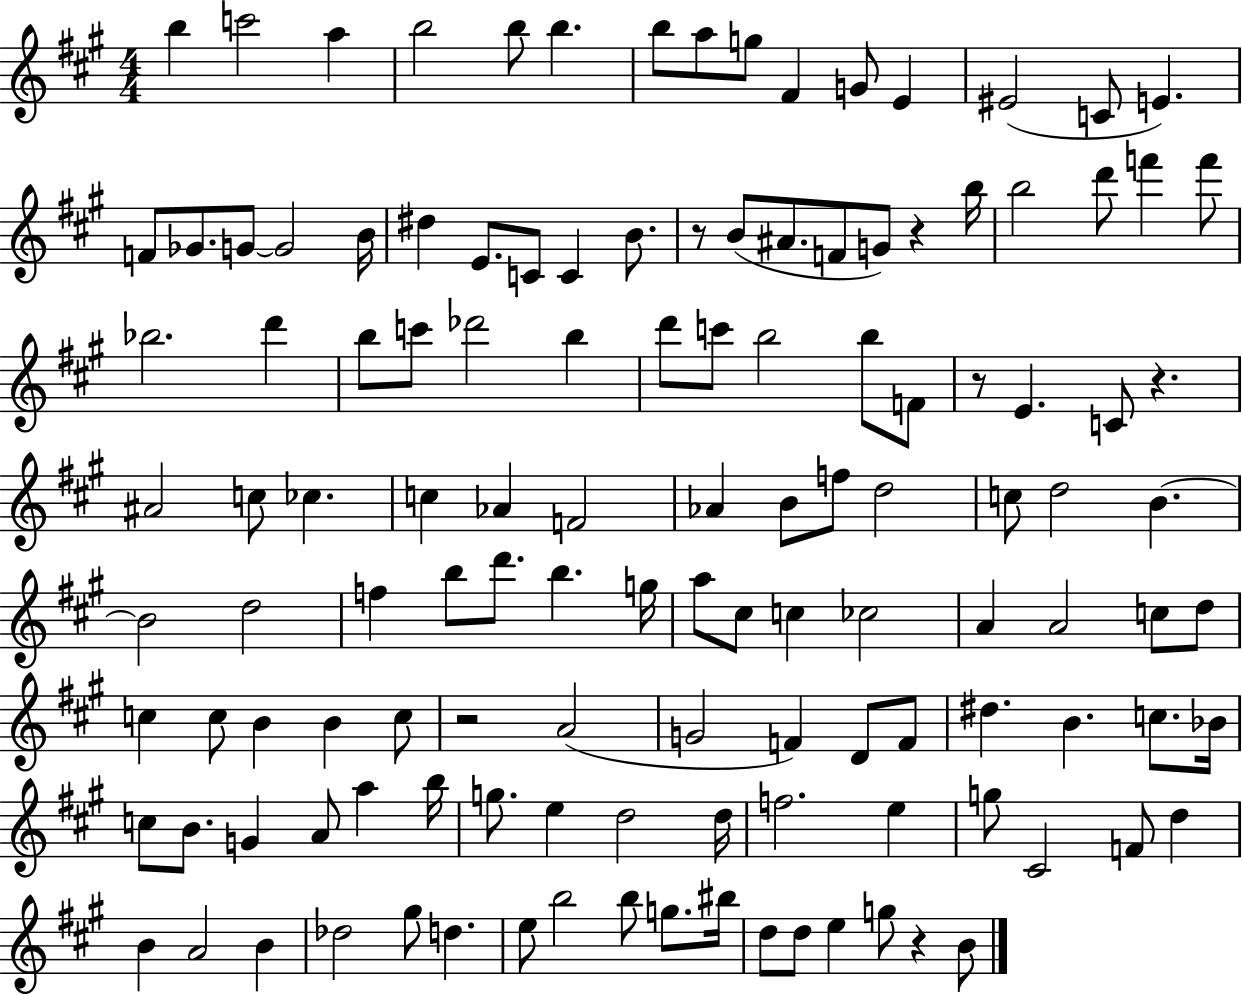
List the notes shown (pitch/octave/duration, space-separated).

B5/q C6/h A5/q B5/h B5/e B5/q. B5/e A5/e G5/e F#4/q G4/e E4/q E#4/h C4/e E4/q. F4/e Gb4/e. G4/e G4/h B4/s D#5/q E4/e. C4/e C4/q B4/e. R/e B4/e A#4/e. F4/e G4/e R/q B5/s B5/h D6/e F6/q F6/e Bb5/h. D6/q B5/e C6/e Db6/h B5/q D6/e C6/e B5/h B5/e F4/e R/e E4/q. C4/e R/q. A#4/h C5/e Cb5/q. C5/q Ab4/q F4/h Ab4/q B4/e F5/e D5/h C5/e D5/h B4/q. B4/h D5/h F5/q B5/e D6/e. B5/q. G5/s A5/e C#5/e C5/q Cb5/h A4/q A4/h C5/e D5/e C5/q C5/e B4/q B4/q C5/e R/h A4/h G4/h F4/q D4/e F4/e D#5/q. B4/q. C5/e. Bb4/s C5/e B4/e. G4/q A4/e A5/q B5/s G5/e. E5/q D5/h D5/s F5/h. E5/q G5/e C#4/h F4/e D5/q B4/q A4/h B4/q Db5/h G#5/e D5/q. E5/e B5/h B5/e G5/e. B#5/s D5/e D5/e E5/q G5/e R/q B4/e